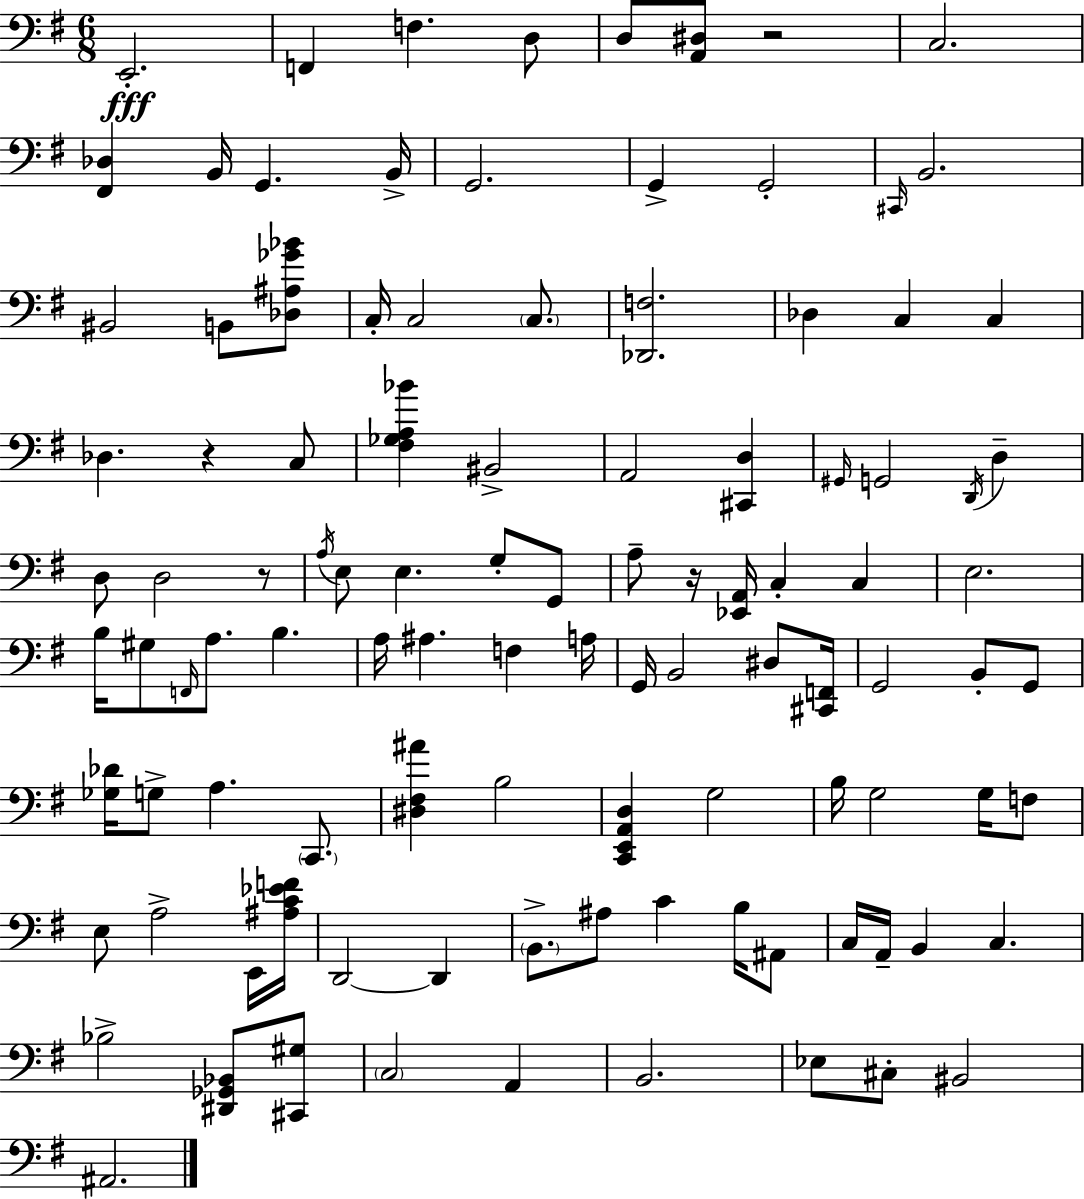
E2/h. F2/q F3/q. D3/e D3/e [A2,D#3]/e R/h C3/h. [F#2,Db3]/q B2/s G2/q. B2/s G2/h. G2/q G2/h {C#2/s} B2/h. B#2/h B2/e [Db3,A#3,Gb4,Bb4]/e C3/s C3/h C3/e. [Db2,F3]/h. Db3/q C3/q C3/q Db3/q. R/q C3/e [F#3,Gb3,A3,Bb4]/q B#2/h A2/h [C#2,D3]/q {G#2/s} G2/h {D2/s} D3/q D3/e D3/h R/e {A3/s} E3/e E3/q. G3/e G2/e A3/e R/s [Eb2,A2]/s C3/q C3/q E3/h. B3/s G#3/e {F2/s} A3/e. B3/q. A3/s A#3/q. F3/q A3/s G2/s B2/h D#3/e [C#2,F2]/s G2/h B2/e G2/e [Gb3,Db4]/s G3/e A3/q. C2/e. [D#3,F#3,A#4]/q B3/h [C2,E2,A2,D3]/q G3/h B3/s G3/h G3/s F3/e E3/e A3/h E2/s [A#3,C4,Eb4,F4]/s D2/h D2/q B2/e. A#3/e C4/q B3/s A#2/e C3/s A2/s B2/q C3/q. Bb3/h [D#2,Gb2,Bb2]/e [C#2,G#3]/e C3/h A2/q B2/h. Eb3/e C#3/e B#2/h A#2/h.